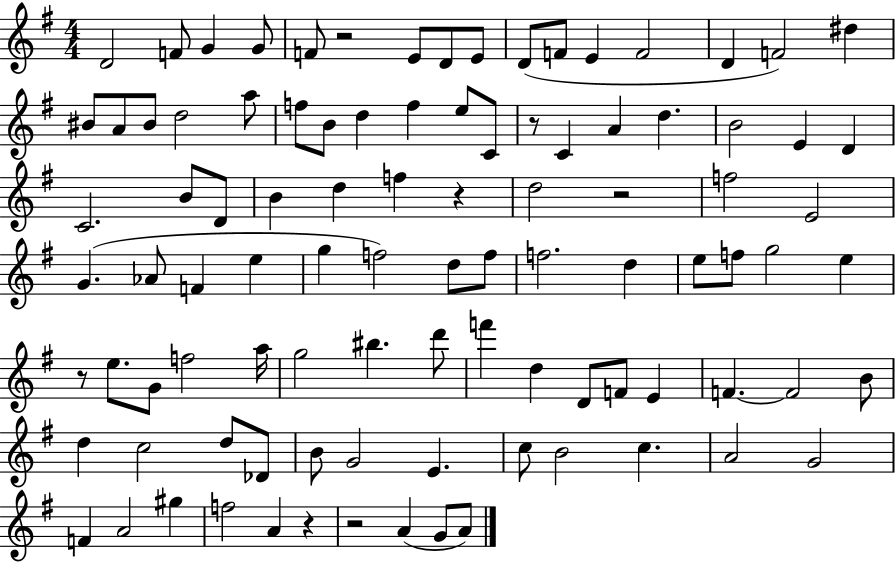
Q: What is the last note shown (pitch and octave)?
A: A4